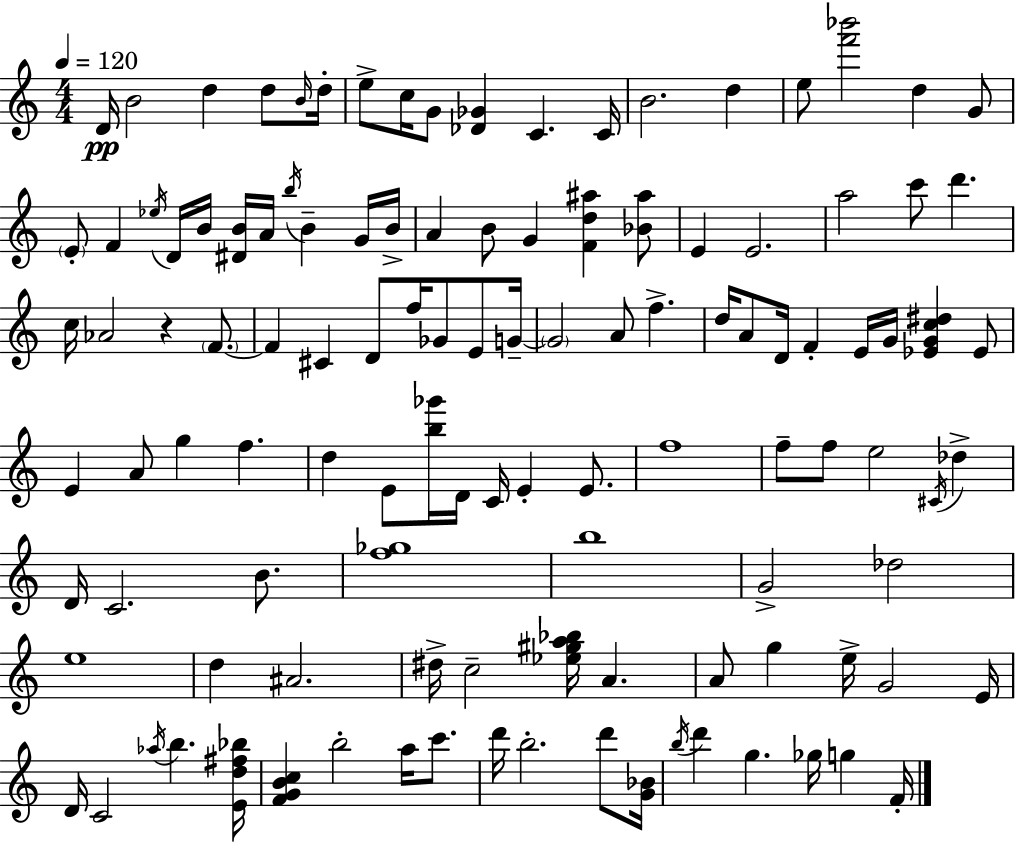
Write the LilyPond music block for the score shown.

{
  \clef treble
  \numericTimeSignature
  \time 4/4
  \key c \major
  \tempo 4 = 120
  d'16\pp b'2 d''4 d''8 \grace { b'16 } d''16-. | e''8-> c''16 g'8 <des' ges'>4 c'4. c'16 | b'2. d''4 | e''8 <f''' bes'''>2 d''4 g'8 | \break \parenthesize e'8-. f'4 \acciaccatura { ees''16 } d'16 b'16 <dis' b'>16 a'16 \acciaccatura { b''16 } b'4-- g'16 b'16-> | a'4 b'8 g'4 <f' d'' ais''>4 <bes' ais''>8 | e'4 e'2. | a''2 c'''8 d'''4. | \break c''16 aes'2 r4 \parenthesize f'8.~ | f'4 cis'4 d'8 f''16 ges'8 e'8 g'16--~ | \parenthesize g'2 a'8 f''4.-> | d''16 a'8 d'16 f'4-. e'16 g'16 <ees' g' c'' dis''>4 ees'8 | \break e'4 a'8 g''4 f''4. | d''4 e'8 <b'' ges'''>16 d'16 c'16 e'4-. e'8. | f''1 | f''8-- f''8 e''2 \acciaccatura { cis'16 } des''4-> | \break d'16 c'2. b'8. | <f'' ges''>1 | b''1 | g'2-> des''2 | \break e''1 | d''4 ais'2. | dis''16-> c''2-- <ees'' gis'' a'' bes''>16 a'4. | a'8 g''4 e''16-> g'2 e'16 | \break d'16 c'2 \acciaccatura { aes''16 } b''4. <e' d'' fis'' bes''>16 | <f' g' b' c''>4 b''2-. a''16 c'''8. | d'''16 b''2.-. d'''8 <g' bes'>16 | \acciaccatura { b''16 } d'''4 g''4. ges''16 g''4 f'16-. | \break \bar "|."
}